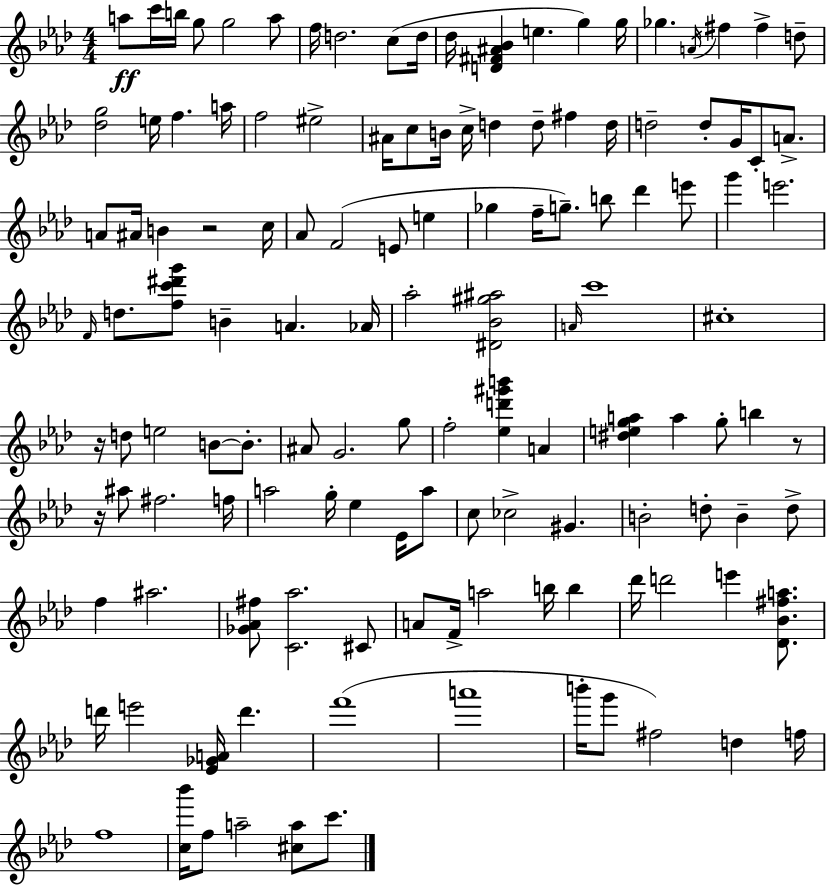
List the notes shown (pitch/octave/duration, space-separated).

A5/e C6/s B5/s G5/e G5/h A5/e F5/s D5/h. C5/e D5/s Db5/s [D4,F#4,A#4,Bb4]/q E5/q. G5/q G5/s Gb5/q. {A4/s} F#5/q F#5/q D5/e [Db5,G5]/h E5/s F5/q. A5/s F5/h E#5/h A#4/s C5/e B4/s C5/s D5/q D5/e F#5/q D5/s D5/h D5/e G4/s C4/e A4/e. A4/e A#4/s B4/q R/h C5/s Ab4/e F4/h E4/e E5/q Gb5/q F5/s G5/e. B5/e Db6/q E6/e G6/q E6/h. {F4/s} D5/e. [F5,C6,D#6,G6]/e B4/q A4/q. Ab4/s Ab5/h [D#4,Bb4,G#5,A#5]/h {A4/s} C6/w C#5/w R/s D5/e E5/h B4/e B4/e. A#4/e G4/h. G5/e F5/h [Eb5,D6,G#6,B6]/q A4/q [D#5,E5,G5,A5]/q A5/q G5/e B5/q R/e R/s A#5/e F#5/h. F5/s A5/h G5/s Eb5/q Eb4/s A5/e C5/e Cb5/h G#4/q. B4/h D5/e B4/q D5/e F5/q A#5/h. [Gb4,Ab4,F#5]/e [C4,Ab5]/h. C#4/e A4/e F4/s A5/h B5/s B5/q Db6/s D6/h E6/q [Db4,Bb4,F#5,A5]/e. D6/s E6/h [Eb4,Gb4,A4]/s D6/q. F6/w A6/w B6/s G6/e F#5/h D5/q F5/s F5/w [C5,Bb6]/s F5/e A5/h [C#5,A5]/e C6/e.